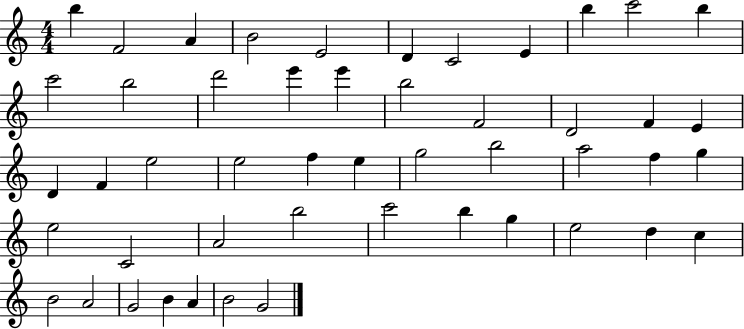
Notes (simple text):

B5/q F4/h A4/q B4/h E4/h D4/q C4/h E4/q B5/q C6/h B5/q C6/h B5/h D6/h E6/q E6/q B5/h F4/h D4/h F4/q E4/q D4/q F4/q E5/h E5/h F5/q E5/q G5/h B5/h A5/h F5/q G5/q E5/h C4/h A4/h B5/h C6/h B5/q G5/q E5/h D5/q C5/q B4/h A4/h G4/h B4/q A4/q B4/h G4/h